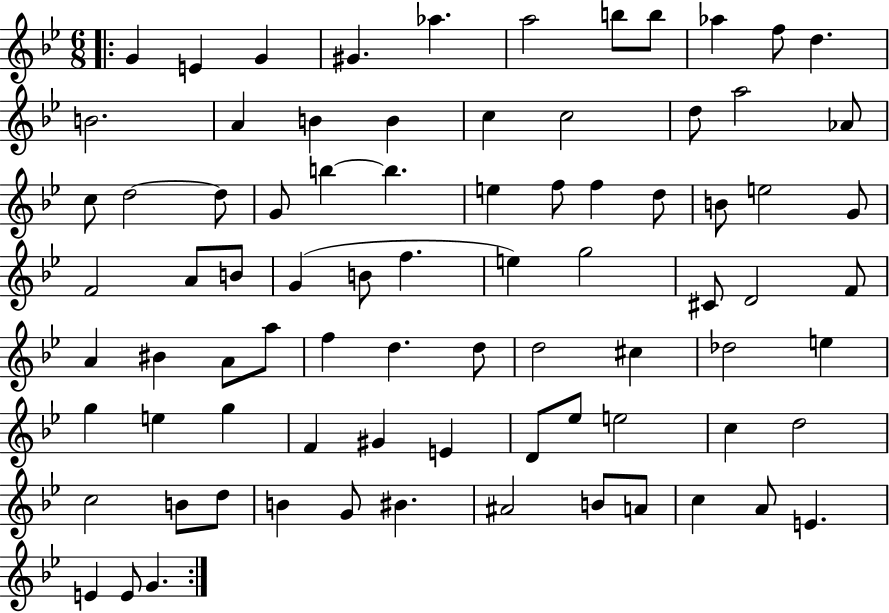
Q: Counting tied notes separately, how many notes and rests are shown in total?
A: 81